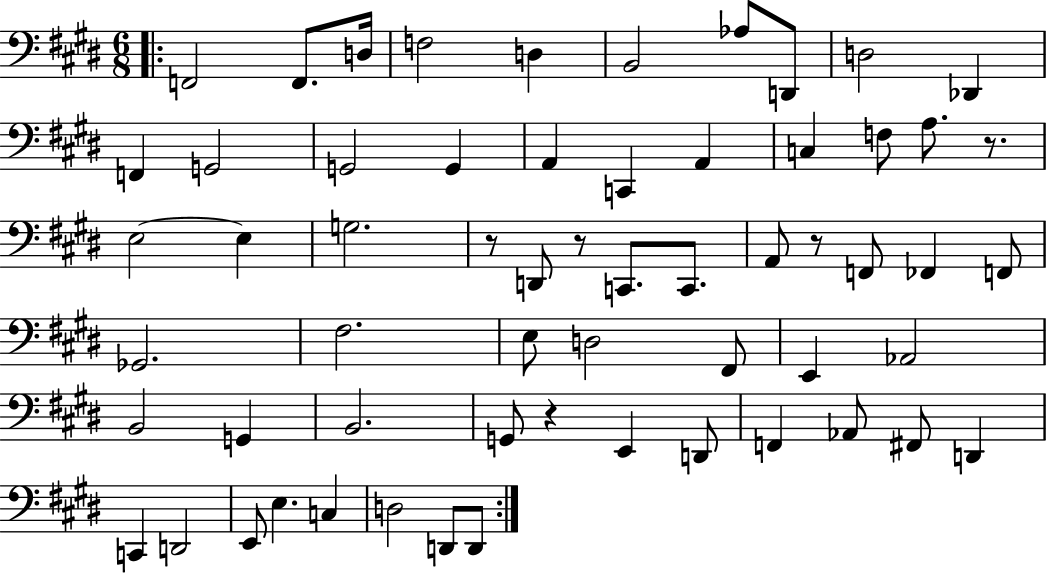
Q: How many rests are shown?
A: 5